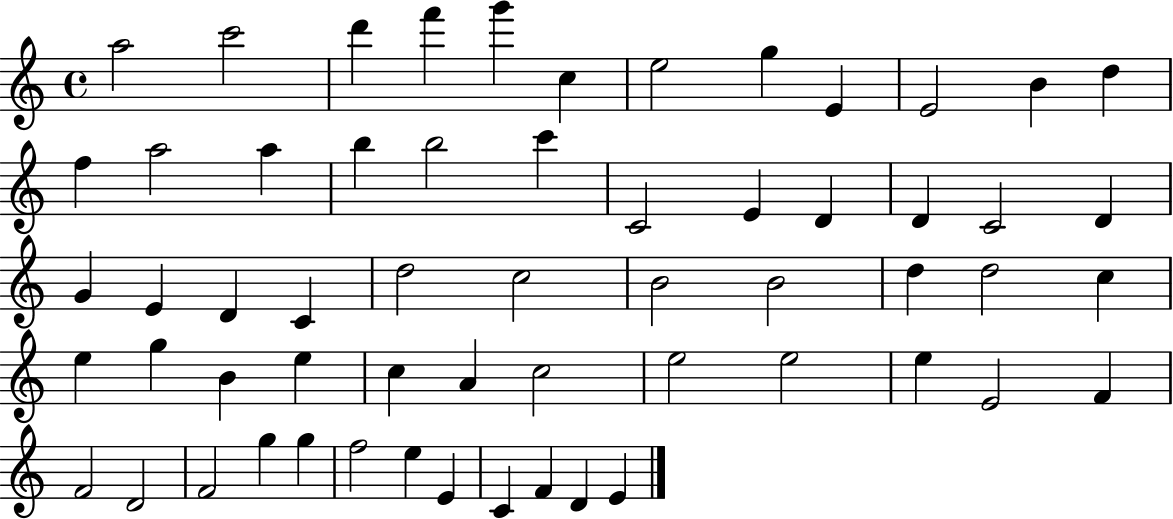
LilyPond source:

{
  \clef treble
  \time 4/4
  \defaultTimeSignature
  \key c \major
  a''2 c'''2 | d'''4 f'''4 g'''4 c''4 | e''2 g''4 e'4 | e'2 b'4 d''4 | \break f''4 a''2 a''4 | b''4 b''2 c'''4 | c'2 e'4 d'4 | d'4 c'2 d'4 | \break g'4 e'4 d'4 c'4 | d''2 c''2 | b'2 b'2 | d''4 d''2 c''4 | \break e''4 g''4 b'4 e''4 | c''4 a'4 c''2 | e''2 e''2 | e''4 e'2 f'4 | \break f'2 d'2 | f'2 g''4 g''4 | f''2 e''4 e'4 | c'4 f'4 d'4 e'4 | \break \bar "|."
}